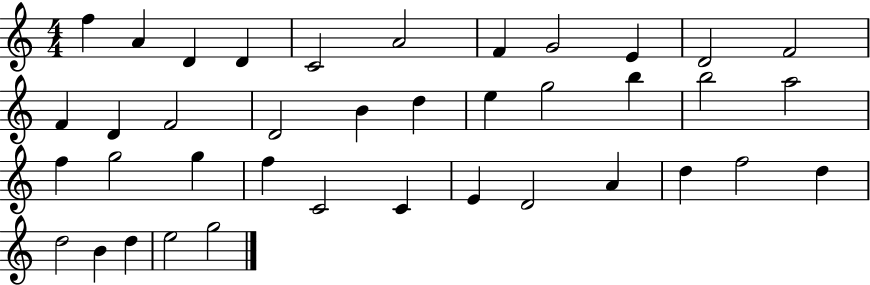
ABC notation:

X:1
T:
M:4/4
L:1/8
K:C
f2 A2 D2 D2 | C4 A4 | F2 G4 E2 | D4 F4 |
F2 D2 F4 | D4 B2 d2 | e2 g4 b2 | b4 a4 |
f2 g4 g2 | f2 C4 C2 | E2 D4 A2 | d2 f4 d2 |
d4 B2 d2 | e4 g4 |]